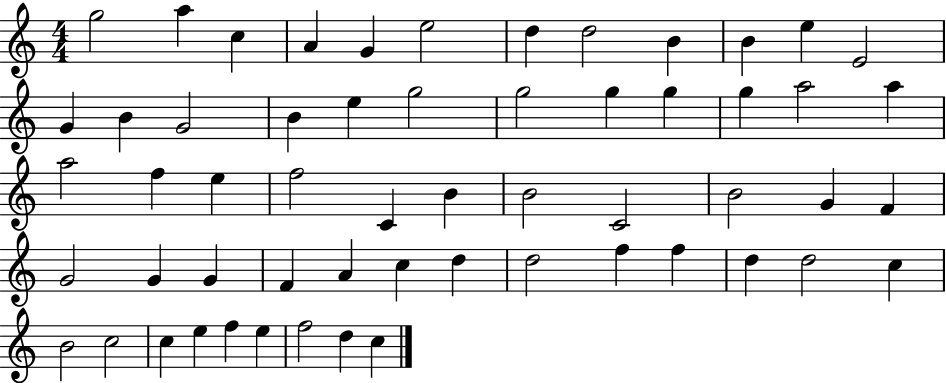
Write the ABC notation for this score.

X:1
T:
M:4/4
L:1/8
K:C
g4 a2 c2 | A2 G2 e4 | d2 d4 B2 | B2 e2 E4 |
G2 B2 G4 | B2 e2 g4 | g4 g2 g2 | g2 a4 a2 |
a4 f2 e2 | f4 C2 B2 | B4 C4 | B4 G2 F2 |
G4 G2 G2 | F2 A2 c2 d2 | d4 f2 f2 | d2 d4 c2 |
B4 c4 | c2 e2 f2 e2 | f4 d2 c2 |]